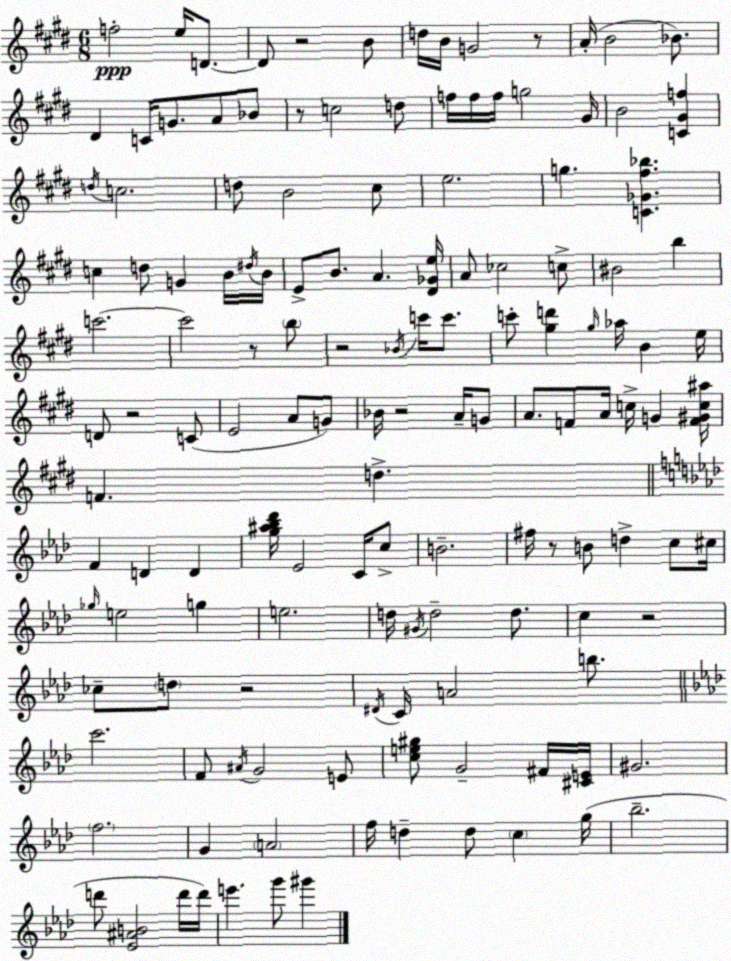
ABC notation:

X:1
T:
M:6/8
L:1/8
K:E
!ppp!.=f4 e/2 =D3/2- | =D z4 B | =d/2 B/2 =G4 z | (.A/2 B4 _B3/2) |
D2 =C/2 =G3/2 A _B | z =c4 =d | =f/2 =f/2 =f/2 =g4 ^G/2 | B4 [=CG=f]2 |
{/=d/2} =c6 | =d B4 c | e6 | =g3 [=C_Gf_b]3 |
=c2 =d =G2 B/2 {/^d/2} B/2 | !accent!E B3/2 A3 [D_Ge]/2 | A _c4 !accent!=c | ^B4 =b2 |
=c'6- | =c'4 z b | z4 {/_B/2} =c'/2 =c'3/2 | .=c' [g=d']2 {g/2} _a/2 B2 e/2 |
=D z4 (=C | E4 A =G) | _B/2 z4 !tenuto!A/2 =G | A3/2 =F A/2 !accent!=c/2 =G2 [=F^G=c^a]/2 |
=F3 !accent!=d3 ||
K:Ab
F2 =D2 =D2 | [g^abd']/2 E4 C/2 !accent!c | !tenuto!=B6 | ^f/2 z =B !accent!=d2 c ^c/2 |
{_g/2} =e4 =g2 | =e6 | =d/2 {/^G/2} !tenuto!=d4 =d3/2 | c2 z4 |
!tenuto!_c =d z4 | {/^D/2} C/2 =A4 =b3/2 ||
K:Ab
c'6 | F {/^A/2} G4 =E | [c=e^g] !tenuto!=G4 ^F/2 [^C=E]/2 | ^G6 |
f6 | G2 =A4 | f/2 !tenuto!=d2 =d c2 (g/2 | !tenuto!b6 |
=d' [E^A=B]4 =d'/2 =d'/2) | =e'3 g' ^g'2 |]